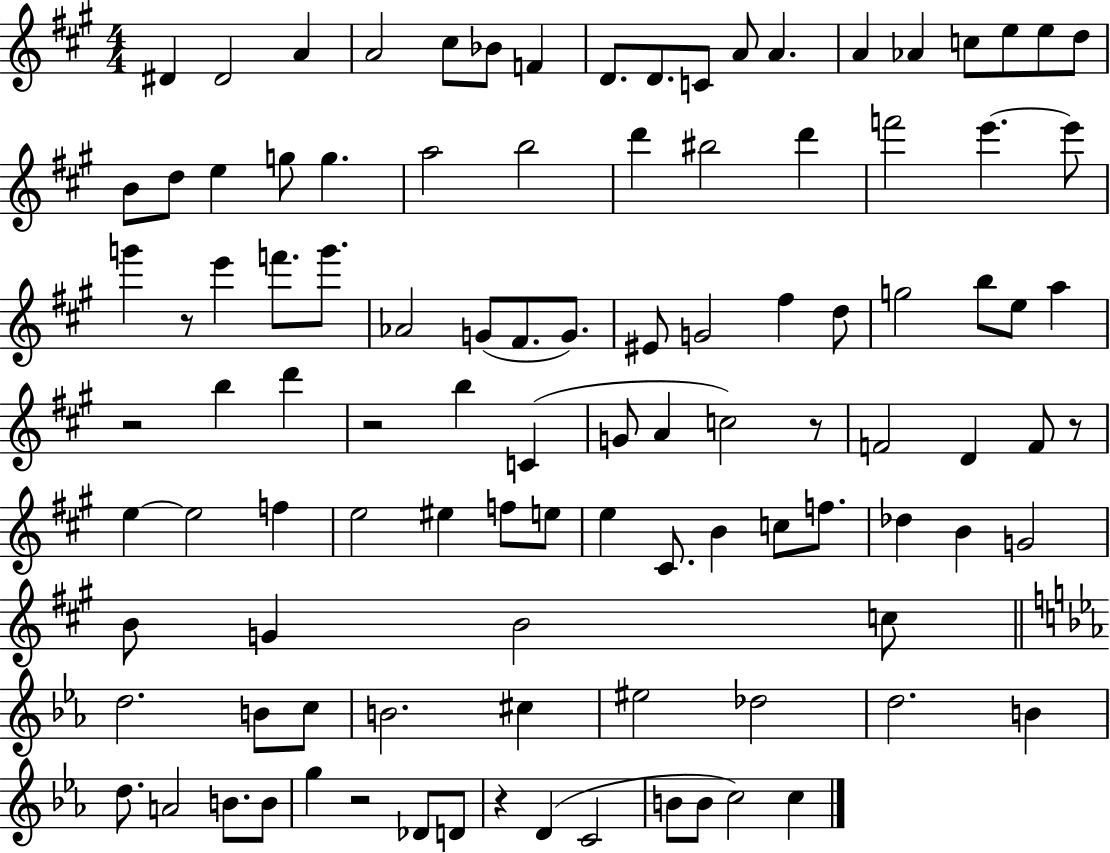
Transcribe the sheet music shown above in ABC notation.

X:1
T:
M:4/4
L:1/8
K:A
^D2 ^D4 A2 | A4 c _B =F2 | D3/2 D3/2 =C A A3 | A2 _A2 =c e e d |
B d e2 =g =g3 | a4 b4 | d'2 ^b4 d'2 | =f'4 e'3- e' |
=g'2 z e'2 =f'3/2 =g'3/2 | _A4 (=G F3/2 =G3/2) | ^E =G4 f2 d | =g4 b e a2 |
z4 b2 d'2 | z4 b2 (=C2 | =G A2 =c4) z | =F4 D2 =F z |
e2- e4 =f2 | e4 ^e2 =f =e | e2 C3/2 B2 =c =f3/2 | _d2 B2 =G4 |
B =G2 B4 =c ||
K:Cm
d6 =B c | =B6 ^c2 | ^e4 _d4 | d6 =B2 |
d3/2 =A4 =B3/2 =B | g2 z4 _D =D | z2 (D2 C4 | =B =B c4) c2 |]